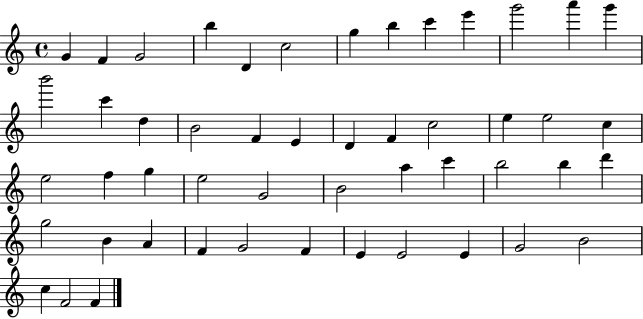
{
  \clef treble
  \time 4/4
  \defaultTimeSignature
  \key c \major
  g'4 f'4 g'2 | b''4 d'4 c''2 | g''4 b''4 c'''4 e'''4 | g'''2 a'''4 g'''4 | \break b'''2 c'''4 d''4 | b'2 f'4 e'4 | d'4 f'4 c''2 | e''4 e''2 c''4 | \break e''2 f''4 g''4 | e''2 g'2 | b'2 a''4 c'''4 | b''2 b''4 d'''4 | \break g''2 b'4 a'4 | f'4 g'2 f'4 | e'4 e'2 e'4 | g'2 b'2 | \break c''4 f'2 f'4 | \bar "|."
}